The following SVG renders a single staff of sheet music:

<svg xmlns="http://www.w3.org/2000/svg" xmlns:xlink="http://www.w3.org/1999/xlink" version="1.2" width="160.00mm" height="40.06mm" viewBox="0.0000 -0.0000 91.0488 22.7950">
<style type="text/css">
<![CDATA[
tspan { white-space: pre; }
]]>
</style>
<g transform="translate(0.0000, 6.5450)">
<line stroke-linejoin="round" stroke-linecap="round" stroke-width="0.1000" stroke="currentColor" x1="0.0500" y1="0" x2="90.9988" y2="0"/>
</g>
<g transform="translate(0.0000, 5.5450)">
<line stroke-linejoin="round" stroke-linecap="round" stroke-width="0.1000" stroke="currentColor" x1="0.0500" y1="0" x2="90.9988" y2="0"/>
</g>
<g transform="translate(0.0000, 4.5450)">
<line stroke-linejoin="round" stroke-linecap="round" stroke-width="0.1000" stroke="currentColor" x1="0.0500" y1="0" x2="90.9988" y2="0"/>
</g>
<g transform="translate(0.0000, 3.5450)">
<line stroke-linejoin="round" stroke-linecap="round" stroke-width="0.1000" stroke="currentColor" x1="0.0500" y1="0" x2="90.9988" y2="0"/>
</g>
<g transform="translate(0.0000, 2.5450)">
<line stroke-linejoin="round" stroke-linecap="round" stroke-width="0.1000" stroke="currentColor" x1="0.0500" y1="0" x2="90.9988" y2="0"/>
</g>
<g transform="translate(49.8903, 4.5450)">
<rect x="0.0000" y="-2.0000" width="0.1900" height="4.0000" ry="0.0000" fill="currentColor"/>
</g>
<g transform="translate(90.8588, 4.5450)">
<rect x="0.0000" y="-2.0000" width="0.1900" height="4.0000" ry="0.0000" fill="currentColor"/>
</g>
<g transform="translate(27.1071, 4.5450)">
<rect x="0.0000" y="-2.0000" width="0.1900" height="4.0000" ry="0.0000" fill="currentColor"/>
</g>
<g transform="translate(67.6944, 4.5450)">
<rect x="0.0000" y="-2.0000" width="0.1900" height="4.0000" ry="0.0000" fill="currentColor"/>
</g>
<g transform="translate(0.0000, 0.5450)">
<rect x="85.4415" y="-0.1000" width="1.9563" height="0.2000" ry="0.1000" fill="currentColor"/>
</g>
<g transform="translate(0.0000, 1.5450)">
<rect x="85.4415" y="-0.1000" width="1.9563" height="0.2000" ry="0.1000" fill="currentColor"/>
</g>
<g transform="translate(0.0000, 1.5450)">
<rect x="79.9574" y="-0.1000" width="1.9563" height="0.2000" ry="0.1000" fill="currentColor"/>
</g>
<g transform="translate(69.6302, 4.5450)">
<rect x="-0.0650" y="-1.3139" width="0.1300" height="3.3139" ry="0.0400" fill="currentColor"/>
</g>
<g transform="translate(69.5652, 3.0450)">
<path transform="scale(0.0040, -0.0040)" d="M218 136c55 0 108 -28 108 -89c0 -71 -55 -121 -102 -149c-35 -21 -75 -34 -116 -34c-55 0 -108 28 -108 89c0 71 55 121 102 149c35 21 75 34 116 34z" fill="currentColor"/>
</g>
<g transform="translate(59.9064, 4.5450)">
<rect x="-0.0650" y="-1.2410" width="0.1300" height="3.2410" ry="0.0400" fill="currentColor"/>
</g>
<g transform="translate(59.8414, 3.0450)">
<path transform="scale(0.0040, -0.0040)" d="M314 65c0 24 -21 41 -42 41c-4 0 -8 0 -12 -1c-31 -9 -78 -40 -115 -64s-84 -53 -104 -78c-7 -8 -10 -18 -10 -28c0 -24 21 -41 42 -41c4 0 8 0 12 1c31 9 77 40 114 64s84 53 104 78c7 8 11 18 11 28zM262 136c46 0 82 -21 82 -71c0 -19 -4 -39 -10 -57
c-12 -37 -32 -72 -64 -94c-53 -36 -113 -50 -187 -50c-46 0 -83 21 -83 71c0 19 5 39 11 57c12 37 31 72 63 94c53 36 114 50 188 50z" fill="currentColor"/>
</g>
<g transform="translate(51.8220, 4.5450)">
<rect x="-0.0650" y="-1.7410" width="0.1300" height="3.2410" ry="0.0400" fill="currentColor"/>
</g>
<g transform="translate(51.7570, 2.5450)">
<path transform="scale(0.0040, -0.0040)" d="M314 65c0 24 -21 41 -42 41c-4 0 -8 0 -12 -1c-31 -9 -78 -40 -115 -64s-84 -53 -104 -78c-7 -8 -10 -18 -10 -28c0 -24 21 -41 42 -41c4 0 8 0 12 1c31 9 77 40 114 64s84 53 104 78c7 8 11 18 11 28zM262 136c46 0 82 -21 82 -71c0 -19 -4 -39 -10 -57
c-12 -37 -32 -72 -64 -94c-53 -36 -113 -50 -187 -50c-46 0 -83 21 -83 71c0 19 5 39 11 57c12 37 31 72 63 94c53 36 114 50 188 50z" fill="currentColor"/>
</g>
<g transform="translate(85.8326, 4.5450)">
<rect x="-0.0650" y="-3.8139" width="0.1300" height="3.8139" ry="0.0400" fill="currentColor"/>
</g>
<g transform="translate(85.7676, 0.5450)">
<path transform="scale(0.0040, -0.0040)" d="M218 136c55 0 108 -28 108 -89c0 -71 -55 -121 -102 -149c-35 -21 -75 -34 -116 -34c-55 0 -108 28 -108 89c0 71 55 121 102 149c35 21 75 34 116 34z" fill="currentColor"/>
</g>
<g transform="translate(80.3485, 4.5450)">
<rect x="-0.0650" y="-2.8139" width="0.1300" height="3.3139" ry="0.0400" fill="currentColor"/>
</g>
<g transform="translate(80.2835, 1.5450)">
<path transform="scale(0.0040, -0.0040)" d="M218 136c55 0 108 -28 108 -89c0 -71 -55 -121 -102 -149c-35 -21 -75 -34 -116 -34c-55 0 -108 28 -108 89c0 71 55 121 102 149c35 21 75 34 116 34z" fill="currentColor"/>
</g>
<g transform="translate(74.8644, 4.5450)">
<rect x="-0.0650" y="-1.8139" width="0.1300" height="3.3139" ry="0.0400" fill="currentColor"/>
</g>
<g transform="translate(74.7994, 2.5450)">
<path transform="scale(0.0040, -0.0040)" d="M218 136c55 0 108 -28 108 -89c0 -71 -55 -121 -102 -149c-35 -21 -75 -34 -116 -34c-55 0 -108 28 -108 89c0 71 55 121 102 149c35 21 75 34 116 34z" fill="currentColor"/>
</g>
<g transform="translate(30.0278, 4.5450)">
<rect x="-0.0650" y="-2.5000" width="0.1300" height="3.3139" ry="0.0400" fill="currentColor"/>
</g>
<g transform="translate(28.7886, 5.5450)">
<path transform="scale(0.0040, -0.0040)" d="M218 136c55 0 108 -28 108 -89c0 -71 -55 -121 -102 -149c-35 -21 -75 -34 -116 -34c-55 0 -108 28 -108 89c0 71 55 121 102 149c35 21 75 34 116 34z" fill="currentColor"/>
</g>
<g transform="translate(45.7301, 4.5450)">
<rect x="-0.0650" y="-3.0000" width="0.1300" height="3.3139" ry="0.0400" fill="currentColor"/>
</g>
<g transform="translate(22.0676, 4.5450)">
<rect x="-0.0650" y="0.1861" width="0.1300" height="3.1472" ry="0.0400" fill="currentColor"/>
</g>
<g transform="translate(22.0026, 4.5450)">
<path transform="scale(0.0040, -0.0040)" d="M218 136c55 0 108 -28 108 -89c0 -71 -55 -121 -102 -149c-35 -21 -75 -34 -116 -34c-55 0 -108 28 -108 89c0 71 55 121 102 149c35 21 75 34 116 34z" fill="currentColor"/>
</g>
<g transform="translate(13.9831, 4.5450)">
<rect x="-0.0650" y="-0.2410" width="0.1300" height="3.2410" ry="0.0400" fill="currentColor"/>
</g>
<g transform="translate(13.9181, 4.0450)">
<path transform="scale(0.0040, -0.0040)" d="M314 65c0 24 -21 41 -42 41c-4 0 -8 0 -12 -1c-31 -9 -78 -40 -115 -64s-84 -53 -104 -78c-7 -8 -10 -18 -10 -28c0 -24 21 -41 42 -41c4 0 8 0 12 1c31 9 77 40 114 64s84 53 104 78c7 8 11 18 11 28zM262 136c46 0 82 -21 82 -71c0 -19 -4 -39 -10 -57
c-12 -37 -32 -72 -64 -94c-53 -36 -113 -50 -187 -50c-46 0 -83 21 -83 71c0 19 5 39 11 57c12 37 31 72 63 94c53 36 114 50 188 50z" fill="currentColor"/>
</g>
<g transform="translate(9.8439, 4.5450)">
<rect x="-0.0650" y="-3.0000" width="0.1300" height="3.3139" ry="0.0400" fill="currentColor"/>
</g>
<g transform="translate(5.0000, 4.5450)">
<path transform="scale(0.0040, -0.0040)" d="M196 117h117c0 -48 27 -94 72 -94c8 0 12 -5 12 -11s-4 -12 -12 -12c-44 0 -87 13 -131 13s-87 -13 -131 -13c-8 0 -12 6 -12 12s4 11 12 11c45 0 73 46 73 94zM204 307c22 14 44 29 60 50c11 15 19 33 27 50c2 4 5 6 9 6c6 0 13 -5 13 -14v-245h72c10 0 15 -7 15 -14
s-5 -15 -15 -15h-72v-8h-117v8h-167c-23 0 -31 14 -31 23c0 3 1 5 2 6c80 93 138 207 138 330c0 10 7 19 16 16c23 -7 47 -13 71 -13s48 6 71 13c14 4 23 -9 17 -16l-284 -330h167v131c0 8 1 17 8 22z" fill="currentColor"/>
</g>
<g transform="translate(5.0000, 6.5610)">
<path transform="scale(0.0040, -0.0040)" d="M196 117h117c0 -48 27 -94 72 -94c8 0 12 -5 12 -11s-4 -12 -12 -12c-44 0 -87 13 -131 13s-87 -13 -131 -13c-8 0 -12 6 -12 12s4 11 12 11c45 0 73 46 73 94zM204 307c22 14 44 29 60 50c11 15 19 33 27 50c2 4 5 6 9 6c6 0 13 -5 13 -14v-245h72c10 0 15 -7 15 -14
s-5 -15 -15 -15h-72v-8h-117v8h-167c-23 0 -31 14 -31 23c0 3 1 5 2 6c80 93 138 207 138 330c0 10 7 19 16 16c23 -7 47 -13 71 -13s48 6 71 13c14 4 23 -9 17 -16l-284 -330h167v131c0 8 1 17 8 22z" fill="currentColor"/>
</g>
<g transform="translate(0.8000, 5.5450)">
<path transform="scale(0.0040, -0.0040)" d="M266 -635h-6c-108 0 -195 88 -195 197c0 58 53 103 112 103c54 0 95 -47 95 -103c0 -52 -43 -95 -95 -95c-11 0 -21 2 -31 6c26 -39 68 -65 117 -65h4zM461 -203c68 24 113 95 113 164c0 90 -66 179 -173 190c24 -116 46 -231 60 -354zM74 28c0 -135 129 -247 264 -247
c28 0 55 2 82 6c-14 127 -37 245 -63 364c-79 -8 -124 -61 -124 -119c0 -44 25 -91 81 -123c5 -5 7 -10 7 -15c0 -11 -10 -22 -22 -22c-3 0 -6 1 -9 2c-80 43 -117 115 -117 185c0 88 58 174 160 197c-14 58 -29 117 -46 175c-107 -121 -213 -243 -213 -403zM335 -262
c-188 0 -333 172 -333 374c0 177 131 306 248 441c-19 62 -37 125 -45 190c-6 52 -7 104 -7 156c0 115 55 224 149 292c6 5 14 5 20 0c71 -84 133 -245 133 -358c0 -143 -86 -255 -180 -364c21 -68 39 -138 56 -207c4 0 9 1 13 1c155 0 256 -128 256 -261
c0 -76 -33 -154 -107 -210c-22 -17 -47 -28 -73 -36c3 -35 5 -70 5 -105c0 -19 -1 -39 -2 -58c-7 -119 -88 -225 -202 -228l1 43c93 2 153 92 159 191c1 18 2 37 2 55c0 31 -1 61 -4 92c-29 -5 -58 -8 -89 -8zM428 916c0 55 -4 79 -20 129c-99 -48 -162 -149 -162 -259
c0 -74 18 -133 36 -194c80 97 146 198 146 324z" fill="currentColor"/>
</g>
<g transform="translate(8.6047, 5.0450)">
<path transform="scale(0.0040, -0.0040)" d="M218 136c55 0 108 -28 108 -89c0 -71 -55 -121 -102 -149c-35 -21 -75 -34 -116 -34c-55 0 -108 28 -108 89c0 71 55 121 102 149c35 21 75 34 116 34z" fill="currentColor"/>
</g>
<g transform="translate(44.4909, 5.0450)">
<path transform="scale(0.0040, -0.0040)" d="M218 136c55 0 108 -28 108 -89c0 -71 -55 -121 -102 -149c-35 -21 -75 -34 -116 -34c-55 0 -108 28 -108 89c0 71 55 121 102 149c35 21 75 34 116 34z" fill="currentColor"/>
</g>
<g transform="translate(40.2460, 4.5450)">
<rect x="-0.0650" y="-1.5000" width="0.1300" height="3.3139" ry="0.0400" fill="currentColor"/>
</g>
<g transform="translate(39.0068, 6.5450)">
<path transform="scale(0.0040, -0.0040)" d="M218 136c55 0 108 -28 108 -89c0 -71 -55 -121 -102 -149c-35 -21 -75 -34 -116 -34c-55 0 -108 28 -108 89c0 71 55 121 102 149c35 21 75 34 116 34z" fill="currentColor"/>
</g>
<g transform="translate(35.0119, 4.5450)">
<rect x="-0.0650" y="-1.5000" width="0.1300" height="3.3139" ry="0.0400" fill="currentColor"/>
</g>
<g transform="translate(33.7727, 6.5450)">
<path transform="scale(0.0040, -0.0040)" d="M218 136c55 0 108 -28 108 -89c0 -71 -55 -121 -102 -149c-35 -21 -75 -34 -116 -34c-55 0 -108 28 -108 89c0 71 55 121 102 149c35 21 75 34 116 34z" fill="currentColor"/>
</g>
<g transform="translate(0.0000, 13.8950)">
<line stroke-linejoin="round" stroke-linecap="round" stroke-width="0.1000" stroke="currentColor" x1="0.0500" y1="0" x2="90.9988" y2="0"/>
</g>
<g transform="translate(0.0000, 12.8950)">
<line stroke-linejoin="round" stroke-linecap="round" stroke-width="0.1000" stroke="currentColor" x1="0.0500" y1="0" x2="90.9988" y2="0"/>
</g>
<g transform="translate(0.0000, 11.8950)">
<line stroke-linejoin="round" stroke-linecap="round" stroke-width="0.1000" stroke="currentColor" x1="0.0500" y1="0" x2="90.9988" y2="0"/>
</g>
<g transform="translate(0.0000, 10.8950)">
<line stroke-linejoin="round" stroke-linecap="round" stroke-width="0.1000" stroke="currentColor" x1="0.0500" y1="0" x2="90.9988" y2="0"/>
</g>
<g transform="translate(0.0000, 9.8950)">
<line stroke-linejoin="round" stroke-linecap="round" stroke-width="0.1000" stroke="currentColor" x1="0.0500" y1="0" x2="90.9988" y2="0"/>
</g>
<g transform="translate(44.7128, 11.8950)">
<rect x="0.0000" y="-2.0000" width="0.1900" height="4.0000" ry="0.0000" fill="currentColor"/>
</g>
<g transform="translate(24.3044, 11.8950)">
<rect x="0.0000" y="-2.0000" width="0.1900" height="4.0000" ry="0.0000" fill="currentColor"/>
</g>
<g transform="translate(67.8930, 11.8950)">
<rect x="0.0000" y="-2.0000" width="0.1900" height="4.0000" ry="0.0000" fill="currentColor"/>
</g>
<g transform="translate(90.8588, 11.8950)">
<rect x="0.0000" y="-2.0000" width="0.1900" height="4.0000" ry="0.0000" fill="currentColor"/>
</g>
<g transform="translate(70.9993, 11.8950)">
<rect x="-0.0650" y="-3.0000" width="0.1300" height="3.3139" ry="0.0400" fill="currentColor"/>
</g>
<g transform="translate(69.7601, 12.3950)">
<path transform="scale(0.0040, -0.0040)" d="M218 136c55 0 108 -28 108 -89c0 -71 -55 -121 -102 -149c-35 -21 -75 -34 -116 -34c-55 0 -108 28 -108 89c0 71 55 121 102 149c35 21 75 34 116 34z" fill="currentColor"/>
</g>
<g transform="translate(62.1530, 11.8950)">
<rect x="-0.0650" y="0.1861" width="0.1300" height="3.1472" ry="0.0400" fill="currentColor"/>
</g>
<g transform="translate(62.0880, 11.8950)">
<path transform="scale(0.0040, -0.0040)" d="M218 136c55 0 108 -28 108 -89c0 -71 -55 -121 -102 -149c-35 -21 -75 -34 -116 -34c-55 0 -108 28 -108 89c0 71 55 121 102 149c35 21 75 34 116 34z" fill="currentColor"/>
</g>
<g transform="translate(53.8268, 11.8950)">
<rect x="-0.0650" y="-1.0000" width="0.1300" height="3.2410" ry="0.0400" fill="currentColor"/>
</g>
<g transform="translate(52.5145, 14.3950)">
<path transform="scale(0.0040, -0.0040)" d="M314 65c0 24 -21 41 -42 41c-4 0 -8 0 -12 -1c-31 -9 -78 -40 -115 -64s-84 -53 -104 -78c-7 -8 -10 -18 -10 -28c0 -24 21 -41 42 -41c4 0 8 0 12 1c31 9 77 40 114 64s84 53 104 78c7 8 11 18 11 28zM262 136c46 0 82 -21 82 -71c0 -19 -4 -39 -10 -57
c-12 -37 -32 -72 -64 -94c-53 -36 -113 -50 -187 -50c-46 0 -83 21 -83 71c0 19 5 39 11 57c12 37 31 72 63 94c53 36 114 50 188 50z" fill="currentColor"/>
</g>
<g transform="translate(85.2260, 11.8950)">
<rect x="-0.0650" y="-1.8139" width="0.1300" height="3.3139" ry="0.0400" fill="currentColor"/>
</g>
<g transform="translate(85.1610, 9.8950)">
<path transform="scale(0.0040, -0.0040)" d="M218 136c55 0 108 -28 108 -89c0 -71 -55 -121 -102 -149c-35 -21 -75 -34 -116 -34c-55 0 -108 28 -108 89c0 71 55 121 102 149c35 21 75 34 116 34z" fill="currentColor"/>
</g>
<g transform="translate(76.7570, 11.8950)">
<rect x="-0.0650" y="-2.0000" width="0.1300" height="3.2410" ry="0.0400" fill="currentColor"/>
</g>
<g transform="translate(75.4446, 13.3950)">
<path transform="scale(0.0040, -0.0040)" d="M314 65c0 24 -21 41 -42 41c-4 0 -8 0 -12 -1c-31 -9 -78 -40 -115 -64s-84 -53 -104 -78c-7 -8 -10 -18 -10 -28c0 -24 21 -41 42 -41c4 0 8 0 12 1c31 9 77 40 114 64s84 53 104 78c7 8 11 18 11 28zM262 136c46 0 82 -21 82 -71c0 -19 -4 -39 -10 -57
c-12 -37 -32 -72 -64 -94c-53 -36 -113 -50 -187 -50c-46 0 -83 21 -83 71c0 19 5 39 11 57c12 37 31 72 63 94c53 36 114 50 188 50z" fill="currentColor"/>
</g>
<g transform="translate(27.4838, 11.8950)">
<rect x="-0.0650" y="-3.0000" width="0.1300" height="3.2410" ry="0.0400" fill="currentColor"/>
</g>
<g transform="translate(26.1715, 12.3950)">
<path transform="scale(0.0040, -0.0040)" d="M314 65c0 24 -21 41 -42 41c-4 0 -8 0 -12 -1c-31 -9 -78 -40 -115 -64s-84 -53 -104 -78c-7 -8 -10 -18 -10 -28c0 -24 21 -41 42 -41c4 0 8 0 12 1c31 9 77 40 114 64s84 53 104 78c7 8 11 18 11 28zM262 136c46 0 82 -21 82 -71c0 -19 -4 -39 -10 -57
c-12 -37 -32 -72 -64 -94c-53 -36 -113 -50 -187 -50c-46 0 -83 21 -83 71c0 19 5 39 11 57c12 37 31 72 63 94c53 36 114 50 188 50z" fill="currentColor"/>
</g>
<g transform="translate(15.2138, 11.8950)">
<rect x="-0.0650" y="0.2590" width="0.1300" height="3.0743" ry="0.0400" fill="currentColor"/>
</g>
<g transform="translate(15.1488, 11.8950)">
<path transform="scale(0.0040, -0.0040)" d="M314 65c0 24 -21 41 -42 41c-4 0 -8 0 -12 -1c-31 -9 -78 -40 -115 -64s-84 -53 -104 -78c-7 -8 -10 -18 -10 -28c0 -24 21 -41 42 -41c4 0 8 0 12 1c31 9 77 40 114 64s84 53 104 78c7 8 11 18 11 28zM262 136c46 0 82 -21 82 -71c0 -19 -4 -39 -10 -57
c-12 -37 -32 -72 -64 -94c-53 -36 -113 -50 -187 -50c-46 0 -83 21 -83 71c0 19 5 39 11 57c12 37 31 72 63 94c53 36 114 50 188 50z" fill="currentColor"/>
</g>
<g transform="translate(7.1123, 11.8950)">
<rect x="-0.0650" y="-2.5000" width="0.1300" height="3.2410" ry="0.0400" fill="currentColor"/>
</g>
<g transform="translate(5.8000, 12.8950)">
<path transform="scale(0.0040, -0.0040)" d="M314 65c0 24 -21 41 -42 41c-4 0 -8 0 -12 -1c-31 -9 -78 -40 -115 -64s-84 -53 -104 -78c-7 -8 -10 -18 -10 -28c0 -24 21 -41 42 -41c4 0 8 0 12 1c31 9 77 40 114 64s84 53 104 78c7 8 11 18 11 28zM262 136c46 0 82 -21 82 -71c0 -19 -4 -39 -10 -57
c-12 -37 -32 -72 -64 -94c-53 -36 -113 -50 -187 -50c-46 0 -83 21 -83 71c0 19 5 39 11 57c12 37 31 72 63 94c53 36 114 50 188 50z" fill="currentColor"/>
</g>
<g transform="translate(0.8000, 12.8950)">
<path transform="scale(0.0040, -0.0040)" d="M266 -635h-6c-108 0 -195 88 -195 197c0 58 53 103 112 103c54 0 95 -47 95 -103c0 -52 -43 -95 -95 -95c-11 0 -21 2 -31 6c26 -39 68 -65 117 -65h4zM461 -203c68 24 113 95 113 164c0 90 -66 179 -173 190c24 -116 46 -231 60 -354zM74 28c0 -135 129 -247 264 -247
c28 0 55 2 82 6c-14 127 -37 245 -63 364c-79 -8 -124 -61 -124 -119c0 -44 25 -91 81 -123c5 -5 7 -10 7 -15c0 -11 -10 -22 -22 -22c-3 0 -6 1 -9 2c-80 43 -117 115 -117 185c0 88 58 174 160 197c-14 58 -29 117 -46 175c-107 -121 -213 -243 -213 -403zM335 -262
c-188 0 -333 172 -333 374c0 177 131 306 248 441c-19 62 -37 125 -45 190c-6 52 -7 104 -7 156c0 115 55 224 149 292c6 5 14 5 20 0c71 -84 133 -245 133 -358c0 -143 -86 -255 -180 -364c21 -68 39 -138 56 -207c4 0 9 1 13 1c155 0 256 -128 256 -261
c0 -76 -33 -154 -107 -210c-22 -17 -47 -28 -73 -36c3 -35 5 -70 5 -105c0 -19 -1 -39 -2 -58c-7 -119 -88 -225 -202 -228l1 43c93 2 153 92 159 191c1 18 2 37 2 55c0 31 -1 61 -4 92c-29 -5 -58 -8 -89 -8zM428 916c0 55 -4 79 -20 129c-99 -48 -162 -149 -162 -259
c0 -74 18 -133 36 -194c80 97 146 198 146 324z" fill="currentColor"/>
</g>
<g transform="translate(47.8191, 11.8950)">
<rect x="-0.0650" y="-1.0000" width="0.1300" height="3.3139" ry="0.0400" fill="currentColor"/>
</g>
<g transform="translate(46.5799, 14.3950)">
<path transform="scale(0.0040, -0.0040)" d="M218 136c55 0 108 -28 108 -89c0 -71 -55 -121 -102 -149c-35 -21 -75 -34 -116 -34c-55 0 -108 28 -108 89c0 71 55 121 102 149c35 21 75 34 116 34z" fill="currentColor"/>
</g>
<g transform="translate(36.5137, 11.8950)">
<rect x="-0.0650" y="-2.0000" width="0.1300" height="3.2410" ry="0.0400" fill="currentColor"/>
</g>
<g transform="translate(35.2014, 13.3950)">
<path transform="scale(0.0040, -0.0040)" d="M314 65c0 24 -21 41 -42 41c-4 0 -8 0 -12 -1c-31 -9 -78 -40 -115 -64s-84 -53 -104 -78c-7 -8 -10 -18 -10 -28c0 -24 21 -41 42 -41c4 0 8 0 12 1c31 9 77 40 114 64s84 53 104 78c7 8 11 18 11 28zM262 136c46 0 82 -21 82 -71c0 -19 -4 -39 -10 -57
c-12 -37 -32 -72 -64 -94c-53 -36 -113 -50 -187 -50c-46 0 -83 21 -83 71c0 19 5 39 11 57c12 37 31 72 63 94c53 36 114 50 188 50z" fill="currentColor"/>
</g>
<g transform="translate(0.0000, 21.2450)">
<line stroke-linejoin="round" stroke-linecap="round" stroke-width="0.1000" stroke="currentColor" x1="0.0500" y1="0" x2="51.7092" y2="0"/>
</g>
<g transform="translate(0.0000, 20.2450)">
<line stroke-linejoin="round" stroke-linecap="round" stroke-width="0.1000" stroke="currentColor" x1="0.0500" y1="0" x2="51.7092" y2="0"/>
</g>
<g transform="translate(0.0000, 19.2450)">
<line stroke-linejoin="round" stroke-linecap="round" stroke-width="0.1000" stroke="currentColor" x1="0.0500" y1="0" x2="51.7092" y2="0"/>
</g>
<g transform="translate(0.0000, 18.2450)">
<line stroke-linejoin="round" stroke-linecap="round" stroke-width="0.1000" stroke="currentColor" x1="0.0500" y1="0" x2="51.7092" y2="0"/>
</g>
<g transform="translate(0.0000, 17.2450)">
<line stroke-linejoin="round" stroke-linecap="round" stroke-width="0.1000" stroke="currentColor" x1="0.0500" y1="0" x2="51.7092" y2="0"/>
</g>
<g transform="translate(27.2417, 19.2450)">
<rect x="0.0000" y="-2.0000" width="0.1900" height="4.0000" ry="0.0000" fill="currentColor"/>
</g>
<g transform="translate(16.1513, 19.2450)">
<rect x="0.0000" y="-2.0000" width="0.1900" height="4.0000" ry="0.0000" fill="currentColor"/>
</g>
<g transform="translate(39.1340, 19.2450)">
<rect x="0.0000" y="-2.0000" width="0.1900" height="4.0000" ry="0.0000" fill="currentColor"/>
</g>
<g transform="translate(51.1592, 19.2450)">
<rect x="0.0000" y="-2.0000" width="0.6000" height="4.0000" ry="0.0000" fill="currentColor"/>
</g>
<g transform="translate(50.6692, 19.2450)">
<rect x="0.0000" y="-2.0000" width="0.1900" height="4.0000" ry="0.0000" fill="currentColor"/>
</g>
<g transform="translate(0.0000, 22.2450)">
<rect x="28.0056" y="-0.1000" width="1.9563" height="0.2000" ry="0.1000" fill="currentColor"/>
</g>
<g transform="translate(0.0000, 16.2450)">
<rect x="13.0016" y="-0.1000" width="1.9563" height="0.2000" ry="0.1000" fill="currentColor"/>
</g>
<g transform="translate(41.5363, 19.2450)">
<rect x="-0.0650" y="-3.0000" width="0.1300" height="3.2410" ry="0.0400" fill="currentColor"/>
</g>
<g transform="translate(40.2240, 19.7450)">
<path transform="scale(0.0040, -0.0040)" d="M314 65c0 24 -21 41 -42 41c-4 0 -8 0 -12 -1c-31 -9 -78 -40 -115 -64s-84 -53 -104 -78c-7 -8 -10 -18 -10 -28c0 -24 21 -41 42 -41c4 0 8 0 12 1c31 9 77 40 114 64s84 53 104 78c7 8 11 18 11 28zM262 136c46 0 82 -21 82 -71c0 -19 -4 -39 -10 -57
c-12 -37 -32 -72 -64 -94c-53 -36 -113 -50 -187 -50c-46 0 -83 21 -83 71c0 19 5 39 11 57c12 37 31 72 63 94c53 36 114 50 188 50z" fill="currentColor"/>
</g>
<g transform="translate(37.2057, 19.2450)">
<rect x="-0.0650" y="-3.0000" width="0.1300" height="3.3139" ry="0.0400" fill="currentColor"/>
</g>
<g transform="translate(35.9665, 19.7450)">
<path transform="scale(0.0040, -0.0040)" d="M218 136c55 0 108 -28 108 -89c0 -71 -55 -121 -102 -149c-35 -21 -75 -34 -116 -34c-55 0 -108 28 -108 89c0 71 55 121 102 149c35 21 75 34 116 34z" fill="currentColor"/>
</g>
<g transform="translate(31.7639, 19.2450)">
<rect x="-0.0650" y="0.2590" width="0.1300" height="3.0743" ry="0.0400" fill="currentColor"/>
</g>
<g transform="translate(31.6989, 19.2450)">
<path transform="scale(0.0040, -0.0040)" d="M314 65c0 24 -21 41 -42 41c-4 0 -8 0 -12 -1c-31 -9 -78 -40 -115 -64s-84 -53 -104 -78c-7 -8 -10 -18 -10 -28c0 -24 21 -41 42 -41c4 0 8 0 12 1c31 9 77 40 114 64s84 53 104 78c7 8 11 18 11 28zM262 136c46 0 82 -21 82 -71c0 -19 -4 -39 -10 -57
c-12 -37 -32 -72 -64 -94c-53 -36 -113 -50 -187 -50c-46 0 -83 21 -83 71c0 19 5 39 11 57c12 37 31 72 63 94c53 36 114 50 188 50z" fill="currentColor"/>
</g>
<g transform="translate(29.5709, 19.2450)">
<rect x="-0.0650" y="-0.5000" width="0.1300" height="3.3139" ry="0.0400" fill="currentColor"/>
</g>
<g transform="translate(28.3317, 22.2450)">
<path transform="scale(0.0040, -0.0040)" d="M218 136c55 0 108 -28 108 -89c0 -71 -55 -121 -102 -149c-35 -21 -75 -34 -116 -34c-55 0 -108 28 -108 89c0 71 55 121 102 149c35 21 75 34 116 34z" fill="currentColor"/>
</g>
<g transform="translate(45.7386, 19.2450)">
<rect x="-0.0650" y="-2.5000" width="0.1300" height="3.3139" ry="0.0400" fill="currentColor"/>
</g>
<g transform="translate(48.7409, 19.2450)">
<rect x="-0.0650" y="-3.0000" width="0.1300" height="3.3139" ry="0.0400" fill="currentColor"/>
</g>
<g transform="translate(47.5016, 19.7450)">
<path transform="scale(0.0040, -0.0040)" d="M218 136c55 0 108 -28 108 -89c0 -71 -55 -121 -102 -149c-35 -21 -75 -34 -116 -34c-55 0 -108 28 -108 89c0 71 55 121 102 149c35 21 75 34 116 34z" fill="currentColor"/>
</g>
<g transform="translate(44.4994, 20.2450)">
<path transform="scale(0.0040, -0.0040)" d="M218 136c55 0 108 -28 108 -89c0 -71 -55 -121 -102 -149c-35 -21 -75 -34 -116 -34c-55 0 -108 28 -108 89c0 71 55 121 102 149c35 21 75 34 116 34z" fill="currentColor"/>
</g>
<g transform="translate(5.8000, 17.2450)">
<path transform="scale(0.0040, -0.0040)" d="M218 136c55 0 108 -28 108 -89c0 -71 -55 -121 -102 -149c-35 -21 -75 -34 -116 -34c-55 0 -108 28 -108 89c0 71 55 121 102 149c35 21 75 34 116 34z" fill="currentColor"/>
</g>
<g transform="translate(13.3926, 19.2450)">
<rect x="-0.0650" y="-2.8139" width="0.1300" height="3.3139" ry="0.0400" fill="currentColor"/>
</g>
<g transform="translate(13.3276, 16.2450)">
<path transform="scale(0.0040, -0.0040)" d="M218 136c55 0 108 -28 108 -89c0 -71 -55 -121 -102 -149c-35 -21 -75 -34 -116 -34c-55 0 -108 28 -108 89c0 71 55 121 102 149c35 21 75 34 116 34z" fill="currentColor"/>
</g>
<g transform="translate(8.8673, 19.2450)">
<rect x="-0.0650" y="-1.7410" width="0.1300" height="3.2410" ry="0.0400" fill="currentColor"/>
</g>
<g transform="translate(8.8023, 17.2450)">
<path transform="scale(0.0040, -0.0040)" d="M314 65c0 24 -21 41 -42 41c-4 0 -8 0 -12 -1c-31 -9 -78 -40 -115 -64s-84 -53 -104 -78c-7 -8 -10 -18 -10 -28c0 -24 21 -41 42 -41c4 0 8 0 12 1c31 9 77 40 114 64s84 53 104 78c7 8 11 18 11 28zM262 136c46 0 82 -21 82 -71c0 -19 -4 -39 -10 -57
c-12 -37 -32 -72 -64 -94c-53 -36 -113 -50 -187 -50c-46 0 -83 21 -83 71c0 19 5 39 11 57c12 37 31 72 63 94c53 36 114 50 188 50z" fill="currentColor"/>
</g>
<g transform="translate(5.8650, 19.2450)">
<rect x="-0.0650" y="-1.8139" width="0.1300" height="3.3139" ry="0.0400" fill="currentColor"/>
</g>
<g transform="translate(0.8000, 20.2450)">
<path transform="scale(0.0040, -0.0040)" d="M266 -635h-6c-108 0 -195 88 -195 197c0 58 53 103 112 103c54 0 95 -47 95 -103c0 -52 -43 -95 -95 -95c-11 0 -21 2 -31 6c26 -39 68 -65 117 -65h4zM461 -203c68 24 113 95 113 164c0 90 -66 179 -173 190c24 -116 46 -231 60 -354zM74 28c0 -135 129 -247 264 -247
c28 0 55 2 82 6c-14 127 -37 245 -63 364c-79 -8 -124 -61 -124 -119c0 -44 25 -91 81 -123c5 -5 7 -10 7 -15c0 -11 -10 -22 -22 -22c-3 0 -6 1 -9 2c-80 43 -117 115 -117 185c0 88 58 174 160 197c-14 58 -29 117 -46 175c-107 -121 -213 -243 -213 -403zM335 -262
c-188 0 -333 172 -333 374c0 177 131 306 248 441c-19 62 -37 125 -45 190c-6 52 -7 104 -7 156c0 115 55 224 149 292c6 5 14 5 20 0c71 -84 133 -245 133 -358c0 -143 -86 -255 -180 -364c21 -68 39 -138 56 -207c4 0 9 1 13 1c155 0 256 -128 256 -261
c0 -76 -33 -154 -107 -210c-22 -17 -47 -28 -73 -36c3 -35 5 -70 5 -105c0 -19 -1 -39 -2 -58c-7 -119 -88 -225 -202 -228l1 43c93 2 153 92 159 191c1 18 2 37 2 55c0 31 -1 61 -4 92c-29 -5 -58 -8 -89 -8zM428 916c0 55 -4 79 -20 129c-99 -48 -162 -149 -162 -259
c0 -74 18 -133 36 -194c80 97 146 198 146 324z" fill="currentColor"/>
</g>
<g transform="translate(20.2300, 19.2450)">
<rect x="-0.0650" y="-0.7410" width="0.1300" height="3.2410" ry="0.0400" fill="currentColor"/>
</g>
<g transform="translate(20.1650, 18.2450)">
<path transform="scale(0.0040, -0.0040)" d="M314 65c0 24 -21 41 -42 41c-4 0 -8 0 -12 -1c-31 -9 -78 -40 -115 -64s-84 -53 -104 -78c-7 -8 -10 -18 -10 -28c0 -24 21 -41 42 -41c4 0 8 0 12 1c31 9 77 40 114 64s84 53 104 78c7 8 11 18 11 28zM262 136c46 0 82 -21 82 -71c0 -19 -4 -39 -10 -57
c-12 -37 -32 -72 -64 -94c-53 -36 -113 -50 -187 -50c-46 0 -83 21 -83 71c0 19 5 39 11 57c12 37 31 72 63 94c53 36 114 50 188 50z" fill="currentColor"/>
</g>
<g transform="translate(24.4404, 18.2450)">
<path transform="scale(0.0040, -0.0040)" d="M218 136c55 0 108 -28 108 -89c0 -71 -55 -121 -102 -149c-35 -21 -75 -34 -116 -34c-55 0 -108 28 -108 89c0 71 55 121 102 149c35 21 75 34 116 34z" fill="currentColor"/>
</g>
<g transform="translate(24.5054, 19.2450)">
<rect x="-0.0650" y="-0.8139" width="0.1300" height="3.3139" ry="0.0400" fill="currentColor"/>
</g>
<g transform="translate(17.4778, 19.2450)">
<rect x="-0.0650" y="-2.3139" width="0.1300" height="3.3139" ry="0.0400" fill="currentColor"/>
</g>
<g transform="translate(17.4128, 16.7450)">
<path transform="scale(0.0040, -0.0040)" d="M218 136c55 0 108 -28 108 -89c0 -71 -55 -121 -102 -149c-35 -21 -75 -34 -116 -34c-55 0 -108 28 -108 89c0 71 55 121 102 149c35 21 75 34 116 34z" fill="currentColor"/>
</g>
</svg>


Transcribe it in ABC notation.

X:1
T:
M:4/4
L:1/8
K:C
A2 c4 B2 | G2 E2 E2 A2 | f4 e4 | e2 f2 a2 c'2 |
G4 B4 | A4 F4 | D2 D4 B2 | A2 F4 f2 |
f2 f4 a2 | g2 d4 d2 | C2 B4 A2 | A4 G2 A2 |]